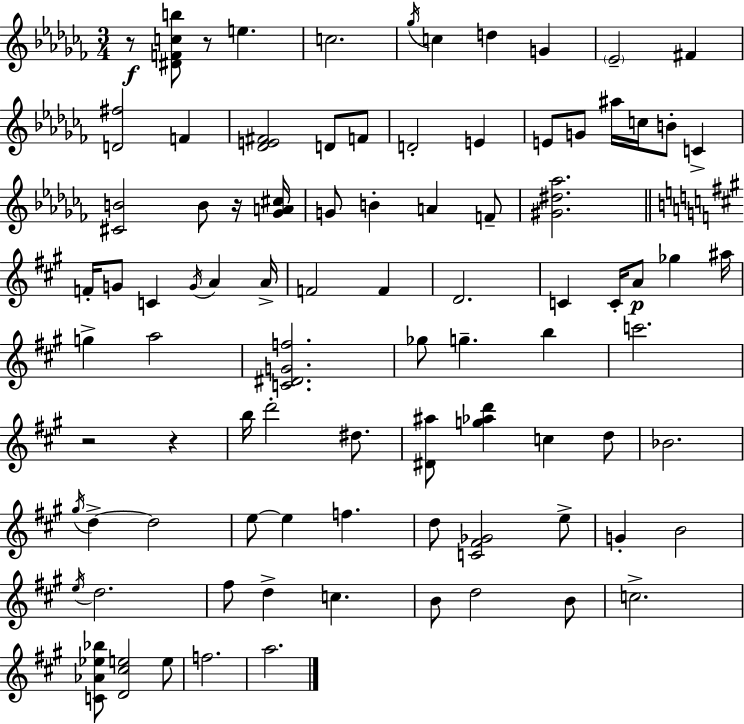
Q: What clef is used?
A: treble